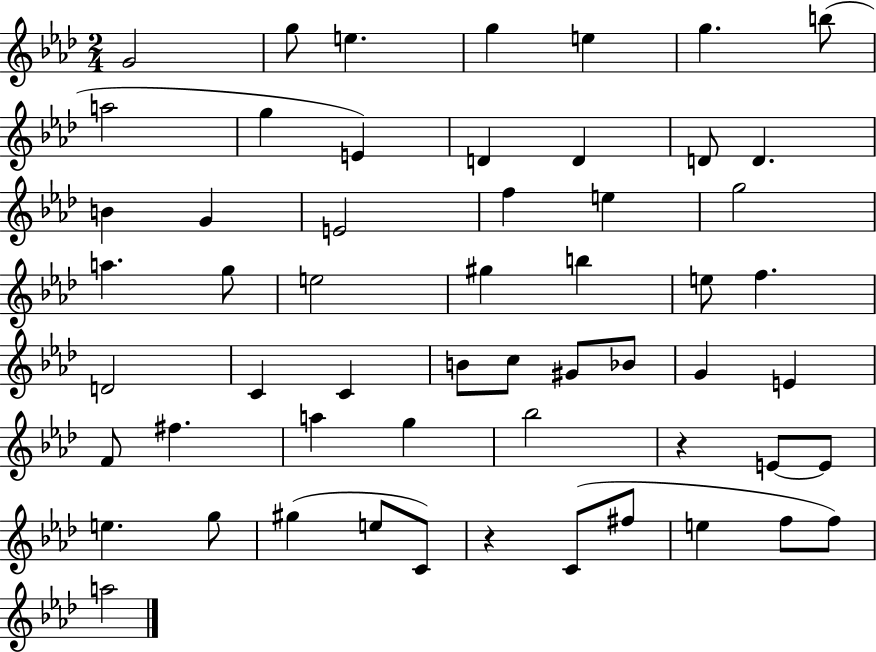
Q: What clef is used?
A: treble